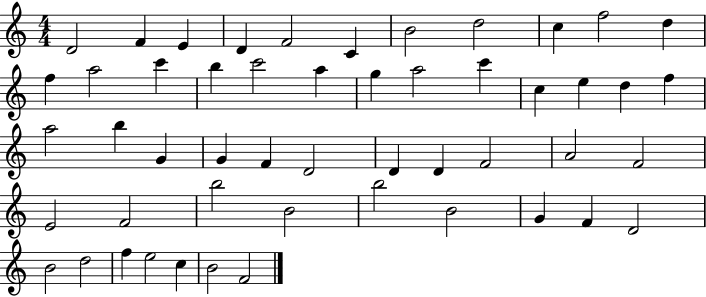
{
  \clef treble
  \numericTimeSignature
  \time 4/4
  \key c \major
  d'2 f'4 e'4 | d'4 f'2 c'4 | b'2 d''2 | c''4 f''2 d''4 | \break f''4 a''2 c'''4 | b''4 c'''2 a''4 | g''4 a''2 c'''4 | c''4 e''4 d''4 f''4 | \break a''2 b''4 g'4 | g'4 f'4 d'2 | d'4 d'4 f'2 | a'2 f'2 | \break e'2 f'2 | b''2 b'2 | b''2 b'2 | g'4 f'4 d'2 | \break b'2 d''2 | f''4 e''2 c''4 | b'2 f'2 | \bar "|."
}